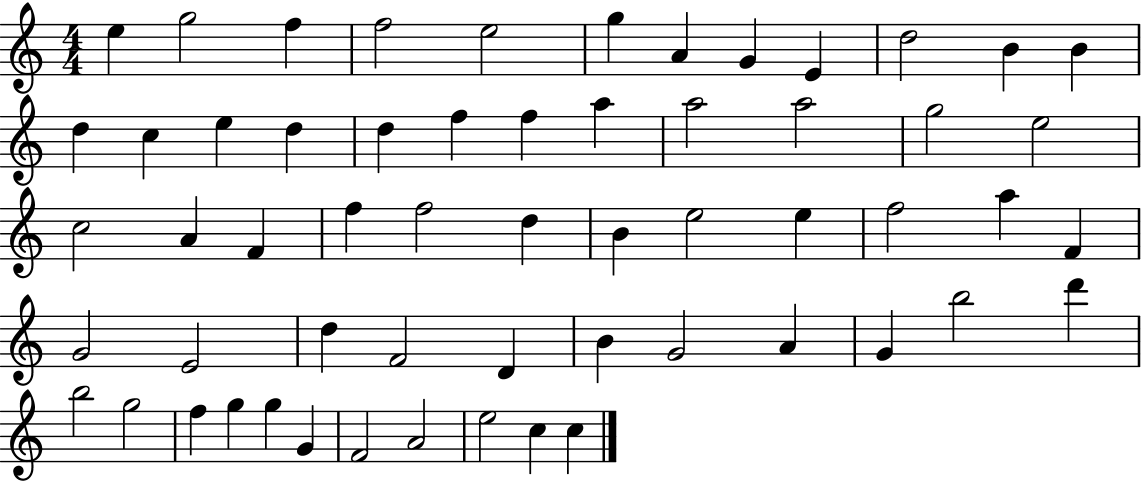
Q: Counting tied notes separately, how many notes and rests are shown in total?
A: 58